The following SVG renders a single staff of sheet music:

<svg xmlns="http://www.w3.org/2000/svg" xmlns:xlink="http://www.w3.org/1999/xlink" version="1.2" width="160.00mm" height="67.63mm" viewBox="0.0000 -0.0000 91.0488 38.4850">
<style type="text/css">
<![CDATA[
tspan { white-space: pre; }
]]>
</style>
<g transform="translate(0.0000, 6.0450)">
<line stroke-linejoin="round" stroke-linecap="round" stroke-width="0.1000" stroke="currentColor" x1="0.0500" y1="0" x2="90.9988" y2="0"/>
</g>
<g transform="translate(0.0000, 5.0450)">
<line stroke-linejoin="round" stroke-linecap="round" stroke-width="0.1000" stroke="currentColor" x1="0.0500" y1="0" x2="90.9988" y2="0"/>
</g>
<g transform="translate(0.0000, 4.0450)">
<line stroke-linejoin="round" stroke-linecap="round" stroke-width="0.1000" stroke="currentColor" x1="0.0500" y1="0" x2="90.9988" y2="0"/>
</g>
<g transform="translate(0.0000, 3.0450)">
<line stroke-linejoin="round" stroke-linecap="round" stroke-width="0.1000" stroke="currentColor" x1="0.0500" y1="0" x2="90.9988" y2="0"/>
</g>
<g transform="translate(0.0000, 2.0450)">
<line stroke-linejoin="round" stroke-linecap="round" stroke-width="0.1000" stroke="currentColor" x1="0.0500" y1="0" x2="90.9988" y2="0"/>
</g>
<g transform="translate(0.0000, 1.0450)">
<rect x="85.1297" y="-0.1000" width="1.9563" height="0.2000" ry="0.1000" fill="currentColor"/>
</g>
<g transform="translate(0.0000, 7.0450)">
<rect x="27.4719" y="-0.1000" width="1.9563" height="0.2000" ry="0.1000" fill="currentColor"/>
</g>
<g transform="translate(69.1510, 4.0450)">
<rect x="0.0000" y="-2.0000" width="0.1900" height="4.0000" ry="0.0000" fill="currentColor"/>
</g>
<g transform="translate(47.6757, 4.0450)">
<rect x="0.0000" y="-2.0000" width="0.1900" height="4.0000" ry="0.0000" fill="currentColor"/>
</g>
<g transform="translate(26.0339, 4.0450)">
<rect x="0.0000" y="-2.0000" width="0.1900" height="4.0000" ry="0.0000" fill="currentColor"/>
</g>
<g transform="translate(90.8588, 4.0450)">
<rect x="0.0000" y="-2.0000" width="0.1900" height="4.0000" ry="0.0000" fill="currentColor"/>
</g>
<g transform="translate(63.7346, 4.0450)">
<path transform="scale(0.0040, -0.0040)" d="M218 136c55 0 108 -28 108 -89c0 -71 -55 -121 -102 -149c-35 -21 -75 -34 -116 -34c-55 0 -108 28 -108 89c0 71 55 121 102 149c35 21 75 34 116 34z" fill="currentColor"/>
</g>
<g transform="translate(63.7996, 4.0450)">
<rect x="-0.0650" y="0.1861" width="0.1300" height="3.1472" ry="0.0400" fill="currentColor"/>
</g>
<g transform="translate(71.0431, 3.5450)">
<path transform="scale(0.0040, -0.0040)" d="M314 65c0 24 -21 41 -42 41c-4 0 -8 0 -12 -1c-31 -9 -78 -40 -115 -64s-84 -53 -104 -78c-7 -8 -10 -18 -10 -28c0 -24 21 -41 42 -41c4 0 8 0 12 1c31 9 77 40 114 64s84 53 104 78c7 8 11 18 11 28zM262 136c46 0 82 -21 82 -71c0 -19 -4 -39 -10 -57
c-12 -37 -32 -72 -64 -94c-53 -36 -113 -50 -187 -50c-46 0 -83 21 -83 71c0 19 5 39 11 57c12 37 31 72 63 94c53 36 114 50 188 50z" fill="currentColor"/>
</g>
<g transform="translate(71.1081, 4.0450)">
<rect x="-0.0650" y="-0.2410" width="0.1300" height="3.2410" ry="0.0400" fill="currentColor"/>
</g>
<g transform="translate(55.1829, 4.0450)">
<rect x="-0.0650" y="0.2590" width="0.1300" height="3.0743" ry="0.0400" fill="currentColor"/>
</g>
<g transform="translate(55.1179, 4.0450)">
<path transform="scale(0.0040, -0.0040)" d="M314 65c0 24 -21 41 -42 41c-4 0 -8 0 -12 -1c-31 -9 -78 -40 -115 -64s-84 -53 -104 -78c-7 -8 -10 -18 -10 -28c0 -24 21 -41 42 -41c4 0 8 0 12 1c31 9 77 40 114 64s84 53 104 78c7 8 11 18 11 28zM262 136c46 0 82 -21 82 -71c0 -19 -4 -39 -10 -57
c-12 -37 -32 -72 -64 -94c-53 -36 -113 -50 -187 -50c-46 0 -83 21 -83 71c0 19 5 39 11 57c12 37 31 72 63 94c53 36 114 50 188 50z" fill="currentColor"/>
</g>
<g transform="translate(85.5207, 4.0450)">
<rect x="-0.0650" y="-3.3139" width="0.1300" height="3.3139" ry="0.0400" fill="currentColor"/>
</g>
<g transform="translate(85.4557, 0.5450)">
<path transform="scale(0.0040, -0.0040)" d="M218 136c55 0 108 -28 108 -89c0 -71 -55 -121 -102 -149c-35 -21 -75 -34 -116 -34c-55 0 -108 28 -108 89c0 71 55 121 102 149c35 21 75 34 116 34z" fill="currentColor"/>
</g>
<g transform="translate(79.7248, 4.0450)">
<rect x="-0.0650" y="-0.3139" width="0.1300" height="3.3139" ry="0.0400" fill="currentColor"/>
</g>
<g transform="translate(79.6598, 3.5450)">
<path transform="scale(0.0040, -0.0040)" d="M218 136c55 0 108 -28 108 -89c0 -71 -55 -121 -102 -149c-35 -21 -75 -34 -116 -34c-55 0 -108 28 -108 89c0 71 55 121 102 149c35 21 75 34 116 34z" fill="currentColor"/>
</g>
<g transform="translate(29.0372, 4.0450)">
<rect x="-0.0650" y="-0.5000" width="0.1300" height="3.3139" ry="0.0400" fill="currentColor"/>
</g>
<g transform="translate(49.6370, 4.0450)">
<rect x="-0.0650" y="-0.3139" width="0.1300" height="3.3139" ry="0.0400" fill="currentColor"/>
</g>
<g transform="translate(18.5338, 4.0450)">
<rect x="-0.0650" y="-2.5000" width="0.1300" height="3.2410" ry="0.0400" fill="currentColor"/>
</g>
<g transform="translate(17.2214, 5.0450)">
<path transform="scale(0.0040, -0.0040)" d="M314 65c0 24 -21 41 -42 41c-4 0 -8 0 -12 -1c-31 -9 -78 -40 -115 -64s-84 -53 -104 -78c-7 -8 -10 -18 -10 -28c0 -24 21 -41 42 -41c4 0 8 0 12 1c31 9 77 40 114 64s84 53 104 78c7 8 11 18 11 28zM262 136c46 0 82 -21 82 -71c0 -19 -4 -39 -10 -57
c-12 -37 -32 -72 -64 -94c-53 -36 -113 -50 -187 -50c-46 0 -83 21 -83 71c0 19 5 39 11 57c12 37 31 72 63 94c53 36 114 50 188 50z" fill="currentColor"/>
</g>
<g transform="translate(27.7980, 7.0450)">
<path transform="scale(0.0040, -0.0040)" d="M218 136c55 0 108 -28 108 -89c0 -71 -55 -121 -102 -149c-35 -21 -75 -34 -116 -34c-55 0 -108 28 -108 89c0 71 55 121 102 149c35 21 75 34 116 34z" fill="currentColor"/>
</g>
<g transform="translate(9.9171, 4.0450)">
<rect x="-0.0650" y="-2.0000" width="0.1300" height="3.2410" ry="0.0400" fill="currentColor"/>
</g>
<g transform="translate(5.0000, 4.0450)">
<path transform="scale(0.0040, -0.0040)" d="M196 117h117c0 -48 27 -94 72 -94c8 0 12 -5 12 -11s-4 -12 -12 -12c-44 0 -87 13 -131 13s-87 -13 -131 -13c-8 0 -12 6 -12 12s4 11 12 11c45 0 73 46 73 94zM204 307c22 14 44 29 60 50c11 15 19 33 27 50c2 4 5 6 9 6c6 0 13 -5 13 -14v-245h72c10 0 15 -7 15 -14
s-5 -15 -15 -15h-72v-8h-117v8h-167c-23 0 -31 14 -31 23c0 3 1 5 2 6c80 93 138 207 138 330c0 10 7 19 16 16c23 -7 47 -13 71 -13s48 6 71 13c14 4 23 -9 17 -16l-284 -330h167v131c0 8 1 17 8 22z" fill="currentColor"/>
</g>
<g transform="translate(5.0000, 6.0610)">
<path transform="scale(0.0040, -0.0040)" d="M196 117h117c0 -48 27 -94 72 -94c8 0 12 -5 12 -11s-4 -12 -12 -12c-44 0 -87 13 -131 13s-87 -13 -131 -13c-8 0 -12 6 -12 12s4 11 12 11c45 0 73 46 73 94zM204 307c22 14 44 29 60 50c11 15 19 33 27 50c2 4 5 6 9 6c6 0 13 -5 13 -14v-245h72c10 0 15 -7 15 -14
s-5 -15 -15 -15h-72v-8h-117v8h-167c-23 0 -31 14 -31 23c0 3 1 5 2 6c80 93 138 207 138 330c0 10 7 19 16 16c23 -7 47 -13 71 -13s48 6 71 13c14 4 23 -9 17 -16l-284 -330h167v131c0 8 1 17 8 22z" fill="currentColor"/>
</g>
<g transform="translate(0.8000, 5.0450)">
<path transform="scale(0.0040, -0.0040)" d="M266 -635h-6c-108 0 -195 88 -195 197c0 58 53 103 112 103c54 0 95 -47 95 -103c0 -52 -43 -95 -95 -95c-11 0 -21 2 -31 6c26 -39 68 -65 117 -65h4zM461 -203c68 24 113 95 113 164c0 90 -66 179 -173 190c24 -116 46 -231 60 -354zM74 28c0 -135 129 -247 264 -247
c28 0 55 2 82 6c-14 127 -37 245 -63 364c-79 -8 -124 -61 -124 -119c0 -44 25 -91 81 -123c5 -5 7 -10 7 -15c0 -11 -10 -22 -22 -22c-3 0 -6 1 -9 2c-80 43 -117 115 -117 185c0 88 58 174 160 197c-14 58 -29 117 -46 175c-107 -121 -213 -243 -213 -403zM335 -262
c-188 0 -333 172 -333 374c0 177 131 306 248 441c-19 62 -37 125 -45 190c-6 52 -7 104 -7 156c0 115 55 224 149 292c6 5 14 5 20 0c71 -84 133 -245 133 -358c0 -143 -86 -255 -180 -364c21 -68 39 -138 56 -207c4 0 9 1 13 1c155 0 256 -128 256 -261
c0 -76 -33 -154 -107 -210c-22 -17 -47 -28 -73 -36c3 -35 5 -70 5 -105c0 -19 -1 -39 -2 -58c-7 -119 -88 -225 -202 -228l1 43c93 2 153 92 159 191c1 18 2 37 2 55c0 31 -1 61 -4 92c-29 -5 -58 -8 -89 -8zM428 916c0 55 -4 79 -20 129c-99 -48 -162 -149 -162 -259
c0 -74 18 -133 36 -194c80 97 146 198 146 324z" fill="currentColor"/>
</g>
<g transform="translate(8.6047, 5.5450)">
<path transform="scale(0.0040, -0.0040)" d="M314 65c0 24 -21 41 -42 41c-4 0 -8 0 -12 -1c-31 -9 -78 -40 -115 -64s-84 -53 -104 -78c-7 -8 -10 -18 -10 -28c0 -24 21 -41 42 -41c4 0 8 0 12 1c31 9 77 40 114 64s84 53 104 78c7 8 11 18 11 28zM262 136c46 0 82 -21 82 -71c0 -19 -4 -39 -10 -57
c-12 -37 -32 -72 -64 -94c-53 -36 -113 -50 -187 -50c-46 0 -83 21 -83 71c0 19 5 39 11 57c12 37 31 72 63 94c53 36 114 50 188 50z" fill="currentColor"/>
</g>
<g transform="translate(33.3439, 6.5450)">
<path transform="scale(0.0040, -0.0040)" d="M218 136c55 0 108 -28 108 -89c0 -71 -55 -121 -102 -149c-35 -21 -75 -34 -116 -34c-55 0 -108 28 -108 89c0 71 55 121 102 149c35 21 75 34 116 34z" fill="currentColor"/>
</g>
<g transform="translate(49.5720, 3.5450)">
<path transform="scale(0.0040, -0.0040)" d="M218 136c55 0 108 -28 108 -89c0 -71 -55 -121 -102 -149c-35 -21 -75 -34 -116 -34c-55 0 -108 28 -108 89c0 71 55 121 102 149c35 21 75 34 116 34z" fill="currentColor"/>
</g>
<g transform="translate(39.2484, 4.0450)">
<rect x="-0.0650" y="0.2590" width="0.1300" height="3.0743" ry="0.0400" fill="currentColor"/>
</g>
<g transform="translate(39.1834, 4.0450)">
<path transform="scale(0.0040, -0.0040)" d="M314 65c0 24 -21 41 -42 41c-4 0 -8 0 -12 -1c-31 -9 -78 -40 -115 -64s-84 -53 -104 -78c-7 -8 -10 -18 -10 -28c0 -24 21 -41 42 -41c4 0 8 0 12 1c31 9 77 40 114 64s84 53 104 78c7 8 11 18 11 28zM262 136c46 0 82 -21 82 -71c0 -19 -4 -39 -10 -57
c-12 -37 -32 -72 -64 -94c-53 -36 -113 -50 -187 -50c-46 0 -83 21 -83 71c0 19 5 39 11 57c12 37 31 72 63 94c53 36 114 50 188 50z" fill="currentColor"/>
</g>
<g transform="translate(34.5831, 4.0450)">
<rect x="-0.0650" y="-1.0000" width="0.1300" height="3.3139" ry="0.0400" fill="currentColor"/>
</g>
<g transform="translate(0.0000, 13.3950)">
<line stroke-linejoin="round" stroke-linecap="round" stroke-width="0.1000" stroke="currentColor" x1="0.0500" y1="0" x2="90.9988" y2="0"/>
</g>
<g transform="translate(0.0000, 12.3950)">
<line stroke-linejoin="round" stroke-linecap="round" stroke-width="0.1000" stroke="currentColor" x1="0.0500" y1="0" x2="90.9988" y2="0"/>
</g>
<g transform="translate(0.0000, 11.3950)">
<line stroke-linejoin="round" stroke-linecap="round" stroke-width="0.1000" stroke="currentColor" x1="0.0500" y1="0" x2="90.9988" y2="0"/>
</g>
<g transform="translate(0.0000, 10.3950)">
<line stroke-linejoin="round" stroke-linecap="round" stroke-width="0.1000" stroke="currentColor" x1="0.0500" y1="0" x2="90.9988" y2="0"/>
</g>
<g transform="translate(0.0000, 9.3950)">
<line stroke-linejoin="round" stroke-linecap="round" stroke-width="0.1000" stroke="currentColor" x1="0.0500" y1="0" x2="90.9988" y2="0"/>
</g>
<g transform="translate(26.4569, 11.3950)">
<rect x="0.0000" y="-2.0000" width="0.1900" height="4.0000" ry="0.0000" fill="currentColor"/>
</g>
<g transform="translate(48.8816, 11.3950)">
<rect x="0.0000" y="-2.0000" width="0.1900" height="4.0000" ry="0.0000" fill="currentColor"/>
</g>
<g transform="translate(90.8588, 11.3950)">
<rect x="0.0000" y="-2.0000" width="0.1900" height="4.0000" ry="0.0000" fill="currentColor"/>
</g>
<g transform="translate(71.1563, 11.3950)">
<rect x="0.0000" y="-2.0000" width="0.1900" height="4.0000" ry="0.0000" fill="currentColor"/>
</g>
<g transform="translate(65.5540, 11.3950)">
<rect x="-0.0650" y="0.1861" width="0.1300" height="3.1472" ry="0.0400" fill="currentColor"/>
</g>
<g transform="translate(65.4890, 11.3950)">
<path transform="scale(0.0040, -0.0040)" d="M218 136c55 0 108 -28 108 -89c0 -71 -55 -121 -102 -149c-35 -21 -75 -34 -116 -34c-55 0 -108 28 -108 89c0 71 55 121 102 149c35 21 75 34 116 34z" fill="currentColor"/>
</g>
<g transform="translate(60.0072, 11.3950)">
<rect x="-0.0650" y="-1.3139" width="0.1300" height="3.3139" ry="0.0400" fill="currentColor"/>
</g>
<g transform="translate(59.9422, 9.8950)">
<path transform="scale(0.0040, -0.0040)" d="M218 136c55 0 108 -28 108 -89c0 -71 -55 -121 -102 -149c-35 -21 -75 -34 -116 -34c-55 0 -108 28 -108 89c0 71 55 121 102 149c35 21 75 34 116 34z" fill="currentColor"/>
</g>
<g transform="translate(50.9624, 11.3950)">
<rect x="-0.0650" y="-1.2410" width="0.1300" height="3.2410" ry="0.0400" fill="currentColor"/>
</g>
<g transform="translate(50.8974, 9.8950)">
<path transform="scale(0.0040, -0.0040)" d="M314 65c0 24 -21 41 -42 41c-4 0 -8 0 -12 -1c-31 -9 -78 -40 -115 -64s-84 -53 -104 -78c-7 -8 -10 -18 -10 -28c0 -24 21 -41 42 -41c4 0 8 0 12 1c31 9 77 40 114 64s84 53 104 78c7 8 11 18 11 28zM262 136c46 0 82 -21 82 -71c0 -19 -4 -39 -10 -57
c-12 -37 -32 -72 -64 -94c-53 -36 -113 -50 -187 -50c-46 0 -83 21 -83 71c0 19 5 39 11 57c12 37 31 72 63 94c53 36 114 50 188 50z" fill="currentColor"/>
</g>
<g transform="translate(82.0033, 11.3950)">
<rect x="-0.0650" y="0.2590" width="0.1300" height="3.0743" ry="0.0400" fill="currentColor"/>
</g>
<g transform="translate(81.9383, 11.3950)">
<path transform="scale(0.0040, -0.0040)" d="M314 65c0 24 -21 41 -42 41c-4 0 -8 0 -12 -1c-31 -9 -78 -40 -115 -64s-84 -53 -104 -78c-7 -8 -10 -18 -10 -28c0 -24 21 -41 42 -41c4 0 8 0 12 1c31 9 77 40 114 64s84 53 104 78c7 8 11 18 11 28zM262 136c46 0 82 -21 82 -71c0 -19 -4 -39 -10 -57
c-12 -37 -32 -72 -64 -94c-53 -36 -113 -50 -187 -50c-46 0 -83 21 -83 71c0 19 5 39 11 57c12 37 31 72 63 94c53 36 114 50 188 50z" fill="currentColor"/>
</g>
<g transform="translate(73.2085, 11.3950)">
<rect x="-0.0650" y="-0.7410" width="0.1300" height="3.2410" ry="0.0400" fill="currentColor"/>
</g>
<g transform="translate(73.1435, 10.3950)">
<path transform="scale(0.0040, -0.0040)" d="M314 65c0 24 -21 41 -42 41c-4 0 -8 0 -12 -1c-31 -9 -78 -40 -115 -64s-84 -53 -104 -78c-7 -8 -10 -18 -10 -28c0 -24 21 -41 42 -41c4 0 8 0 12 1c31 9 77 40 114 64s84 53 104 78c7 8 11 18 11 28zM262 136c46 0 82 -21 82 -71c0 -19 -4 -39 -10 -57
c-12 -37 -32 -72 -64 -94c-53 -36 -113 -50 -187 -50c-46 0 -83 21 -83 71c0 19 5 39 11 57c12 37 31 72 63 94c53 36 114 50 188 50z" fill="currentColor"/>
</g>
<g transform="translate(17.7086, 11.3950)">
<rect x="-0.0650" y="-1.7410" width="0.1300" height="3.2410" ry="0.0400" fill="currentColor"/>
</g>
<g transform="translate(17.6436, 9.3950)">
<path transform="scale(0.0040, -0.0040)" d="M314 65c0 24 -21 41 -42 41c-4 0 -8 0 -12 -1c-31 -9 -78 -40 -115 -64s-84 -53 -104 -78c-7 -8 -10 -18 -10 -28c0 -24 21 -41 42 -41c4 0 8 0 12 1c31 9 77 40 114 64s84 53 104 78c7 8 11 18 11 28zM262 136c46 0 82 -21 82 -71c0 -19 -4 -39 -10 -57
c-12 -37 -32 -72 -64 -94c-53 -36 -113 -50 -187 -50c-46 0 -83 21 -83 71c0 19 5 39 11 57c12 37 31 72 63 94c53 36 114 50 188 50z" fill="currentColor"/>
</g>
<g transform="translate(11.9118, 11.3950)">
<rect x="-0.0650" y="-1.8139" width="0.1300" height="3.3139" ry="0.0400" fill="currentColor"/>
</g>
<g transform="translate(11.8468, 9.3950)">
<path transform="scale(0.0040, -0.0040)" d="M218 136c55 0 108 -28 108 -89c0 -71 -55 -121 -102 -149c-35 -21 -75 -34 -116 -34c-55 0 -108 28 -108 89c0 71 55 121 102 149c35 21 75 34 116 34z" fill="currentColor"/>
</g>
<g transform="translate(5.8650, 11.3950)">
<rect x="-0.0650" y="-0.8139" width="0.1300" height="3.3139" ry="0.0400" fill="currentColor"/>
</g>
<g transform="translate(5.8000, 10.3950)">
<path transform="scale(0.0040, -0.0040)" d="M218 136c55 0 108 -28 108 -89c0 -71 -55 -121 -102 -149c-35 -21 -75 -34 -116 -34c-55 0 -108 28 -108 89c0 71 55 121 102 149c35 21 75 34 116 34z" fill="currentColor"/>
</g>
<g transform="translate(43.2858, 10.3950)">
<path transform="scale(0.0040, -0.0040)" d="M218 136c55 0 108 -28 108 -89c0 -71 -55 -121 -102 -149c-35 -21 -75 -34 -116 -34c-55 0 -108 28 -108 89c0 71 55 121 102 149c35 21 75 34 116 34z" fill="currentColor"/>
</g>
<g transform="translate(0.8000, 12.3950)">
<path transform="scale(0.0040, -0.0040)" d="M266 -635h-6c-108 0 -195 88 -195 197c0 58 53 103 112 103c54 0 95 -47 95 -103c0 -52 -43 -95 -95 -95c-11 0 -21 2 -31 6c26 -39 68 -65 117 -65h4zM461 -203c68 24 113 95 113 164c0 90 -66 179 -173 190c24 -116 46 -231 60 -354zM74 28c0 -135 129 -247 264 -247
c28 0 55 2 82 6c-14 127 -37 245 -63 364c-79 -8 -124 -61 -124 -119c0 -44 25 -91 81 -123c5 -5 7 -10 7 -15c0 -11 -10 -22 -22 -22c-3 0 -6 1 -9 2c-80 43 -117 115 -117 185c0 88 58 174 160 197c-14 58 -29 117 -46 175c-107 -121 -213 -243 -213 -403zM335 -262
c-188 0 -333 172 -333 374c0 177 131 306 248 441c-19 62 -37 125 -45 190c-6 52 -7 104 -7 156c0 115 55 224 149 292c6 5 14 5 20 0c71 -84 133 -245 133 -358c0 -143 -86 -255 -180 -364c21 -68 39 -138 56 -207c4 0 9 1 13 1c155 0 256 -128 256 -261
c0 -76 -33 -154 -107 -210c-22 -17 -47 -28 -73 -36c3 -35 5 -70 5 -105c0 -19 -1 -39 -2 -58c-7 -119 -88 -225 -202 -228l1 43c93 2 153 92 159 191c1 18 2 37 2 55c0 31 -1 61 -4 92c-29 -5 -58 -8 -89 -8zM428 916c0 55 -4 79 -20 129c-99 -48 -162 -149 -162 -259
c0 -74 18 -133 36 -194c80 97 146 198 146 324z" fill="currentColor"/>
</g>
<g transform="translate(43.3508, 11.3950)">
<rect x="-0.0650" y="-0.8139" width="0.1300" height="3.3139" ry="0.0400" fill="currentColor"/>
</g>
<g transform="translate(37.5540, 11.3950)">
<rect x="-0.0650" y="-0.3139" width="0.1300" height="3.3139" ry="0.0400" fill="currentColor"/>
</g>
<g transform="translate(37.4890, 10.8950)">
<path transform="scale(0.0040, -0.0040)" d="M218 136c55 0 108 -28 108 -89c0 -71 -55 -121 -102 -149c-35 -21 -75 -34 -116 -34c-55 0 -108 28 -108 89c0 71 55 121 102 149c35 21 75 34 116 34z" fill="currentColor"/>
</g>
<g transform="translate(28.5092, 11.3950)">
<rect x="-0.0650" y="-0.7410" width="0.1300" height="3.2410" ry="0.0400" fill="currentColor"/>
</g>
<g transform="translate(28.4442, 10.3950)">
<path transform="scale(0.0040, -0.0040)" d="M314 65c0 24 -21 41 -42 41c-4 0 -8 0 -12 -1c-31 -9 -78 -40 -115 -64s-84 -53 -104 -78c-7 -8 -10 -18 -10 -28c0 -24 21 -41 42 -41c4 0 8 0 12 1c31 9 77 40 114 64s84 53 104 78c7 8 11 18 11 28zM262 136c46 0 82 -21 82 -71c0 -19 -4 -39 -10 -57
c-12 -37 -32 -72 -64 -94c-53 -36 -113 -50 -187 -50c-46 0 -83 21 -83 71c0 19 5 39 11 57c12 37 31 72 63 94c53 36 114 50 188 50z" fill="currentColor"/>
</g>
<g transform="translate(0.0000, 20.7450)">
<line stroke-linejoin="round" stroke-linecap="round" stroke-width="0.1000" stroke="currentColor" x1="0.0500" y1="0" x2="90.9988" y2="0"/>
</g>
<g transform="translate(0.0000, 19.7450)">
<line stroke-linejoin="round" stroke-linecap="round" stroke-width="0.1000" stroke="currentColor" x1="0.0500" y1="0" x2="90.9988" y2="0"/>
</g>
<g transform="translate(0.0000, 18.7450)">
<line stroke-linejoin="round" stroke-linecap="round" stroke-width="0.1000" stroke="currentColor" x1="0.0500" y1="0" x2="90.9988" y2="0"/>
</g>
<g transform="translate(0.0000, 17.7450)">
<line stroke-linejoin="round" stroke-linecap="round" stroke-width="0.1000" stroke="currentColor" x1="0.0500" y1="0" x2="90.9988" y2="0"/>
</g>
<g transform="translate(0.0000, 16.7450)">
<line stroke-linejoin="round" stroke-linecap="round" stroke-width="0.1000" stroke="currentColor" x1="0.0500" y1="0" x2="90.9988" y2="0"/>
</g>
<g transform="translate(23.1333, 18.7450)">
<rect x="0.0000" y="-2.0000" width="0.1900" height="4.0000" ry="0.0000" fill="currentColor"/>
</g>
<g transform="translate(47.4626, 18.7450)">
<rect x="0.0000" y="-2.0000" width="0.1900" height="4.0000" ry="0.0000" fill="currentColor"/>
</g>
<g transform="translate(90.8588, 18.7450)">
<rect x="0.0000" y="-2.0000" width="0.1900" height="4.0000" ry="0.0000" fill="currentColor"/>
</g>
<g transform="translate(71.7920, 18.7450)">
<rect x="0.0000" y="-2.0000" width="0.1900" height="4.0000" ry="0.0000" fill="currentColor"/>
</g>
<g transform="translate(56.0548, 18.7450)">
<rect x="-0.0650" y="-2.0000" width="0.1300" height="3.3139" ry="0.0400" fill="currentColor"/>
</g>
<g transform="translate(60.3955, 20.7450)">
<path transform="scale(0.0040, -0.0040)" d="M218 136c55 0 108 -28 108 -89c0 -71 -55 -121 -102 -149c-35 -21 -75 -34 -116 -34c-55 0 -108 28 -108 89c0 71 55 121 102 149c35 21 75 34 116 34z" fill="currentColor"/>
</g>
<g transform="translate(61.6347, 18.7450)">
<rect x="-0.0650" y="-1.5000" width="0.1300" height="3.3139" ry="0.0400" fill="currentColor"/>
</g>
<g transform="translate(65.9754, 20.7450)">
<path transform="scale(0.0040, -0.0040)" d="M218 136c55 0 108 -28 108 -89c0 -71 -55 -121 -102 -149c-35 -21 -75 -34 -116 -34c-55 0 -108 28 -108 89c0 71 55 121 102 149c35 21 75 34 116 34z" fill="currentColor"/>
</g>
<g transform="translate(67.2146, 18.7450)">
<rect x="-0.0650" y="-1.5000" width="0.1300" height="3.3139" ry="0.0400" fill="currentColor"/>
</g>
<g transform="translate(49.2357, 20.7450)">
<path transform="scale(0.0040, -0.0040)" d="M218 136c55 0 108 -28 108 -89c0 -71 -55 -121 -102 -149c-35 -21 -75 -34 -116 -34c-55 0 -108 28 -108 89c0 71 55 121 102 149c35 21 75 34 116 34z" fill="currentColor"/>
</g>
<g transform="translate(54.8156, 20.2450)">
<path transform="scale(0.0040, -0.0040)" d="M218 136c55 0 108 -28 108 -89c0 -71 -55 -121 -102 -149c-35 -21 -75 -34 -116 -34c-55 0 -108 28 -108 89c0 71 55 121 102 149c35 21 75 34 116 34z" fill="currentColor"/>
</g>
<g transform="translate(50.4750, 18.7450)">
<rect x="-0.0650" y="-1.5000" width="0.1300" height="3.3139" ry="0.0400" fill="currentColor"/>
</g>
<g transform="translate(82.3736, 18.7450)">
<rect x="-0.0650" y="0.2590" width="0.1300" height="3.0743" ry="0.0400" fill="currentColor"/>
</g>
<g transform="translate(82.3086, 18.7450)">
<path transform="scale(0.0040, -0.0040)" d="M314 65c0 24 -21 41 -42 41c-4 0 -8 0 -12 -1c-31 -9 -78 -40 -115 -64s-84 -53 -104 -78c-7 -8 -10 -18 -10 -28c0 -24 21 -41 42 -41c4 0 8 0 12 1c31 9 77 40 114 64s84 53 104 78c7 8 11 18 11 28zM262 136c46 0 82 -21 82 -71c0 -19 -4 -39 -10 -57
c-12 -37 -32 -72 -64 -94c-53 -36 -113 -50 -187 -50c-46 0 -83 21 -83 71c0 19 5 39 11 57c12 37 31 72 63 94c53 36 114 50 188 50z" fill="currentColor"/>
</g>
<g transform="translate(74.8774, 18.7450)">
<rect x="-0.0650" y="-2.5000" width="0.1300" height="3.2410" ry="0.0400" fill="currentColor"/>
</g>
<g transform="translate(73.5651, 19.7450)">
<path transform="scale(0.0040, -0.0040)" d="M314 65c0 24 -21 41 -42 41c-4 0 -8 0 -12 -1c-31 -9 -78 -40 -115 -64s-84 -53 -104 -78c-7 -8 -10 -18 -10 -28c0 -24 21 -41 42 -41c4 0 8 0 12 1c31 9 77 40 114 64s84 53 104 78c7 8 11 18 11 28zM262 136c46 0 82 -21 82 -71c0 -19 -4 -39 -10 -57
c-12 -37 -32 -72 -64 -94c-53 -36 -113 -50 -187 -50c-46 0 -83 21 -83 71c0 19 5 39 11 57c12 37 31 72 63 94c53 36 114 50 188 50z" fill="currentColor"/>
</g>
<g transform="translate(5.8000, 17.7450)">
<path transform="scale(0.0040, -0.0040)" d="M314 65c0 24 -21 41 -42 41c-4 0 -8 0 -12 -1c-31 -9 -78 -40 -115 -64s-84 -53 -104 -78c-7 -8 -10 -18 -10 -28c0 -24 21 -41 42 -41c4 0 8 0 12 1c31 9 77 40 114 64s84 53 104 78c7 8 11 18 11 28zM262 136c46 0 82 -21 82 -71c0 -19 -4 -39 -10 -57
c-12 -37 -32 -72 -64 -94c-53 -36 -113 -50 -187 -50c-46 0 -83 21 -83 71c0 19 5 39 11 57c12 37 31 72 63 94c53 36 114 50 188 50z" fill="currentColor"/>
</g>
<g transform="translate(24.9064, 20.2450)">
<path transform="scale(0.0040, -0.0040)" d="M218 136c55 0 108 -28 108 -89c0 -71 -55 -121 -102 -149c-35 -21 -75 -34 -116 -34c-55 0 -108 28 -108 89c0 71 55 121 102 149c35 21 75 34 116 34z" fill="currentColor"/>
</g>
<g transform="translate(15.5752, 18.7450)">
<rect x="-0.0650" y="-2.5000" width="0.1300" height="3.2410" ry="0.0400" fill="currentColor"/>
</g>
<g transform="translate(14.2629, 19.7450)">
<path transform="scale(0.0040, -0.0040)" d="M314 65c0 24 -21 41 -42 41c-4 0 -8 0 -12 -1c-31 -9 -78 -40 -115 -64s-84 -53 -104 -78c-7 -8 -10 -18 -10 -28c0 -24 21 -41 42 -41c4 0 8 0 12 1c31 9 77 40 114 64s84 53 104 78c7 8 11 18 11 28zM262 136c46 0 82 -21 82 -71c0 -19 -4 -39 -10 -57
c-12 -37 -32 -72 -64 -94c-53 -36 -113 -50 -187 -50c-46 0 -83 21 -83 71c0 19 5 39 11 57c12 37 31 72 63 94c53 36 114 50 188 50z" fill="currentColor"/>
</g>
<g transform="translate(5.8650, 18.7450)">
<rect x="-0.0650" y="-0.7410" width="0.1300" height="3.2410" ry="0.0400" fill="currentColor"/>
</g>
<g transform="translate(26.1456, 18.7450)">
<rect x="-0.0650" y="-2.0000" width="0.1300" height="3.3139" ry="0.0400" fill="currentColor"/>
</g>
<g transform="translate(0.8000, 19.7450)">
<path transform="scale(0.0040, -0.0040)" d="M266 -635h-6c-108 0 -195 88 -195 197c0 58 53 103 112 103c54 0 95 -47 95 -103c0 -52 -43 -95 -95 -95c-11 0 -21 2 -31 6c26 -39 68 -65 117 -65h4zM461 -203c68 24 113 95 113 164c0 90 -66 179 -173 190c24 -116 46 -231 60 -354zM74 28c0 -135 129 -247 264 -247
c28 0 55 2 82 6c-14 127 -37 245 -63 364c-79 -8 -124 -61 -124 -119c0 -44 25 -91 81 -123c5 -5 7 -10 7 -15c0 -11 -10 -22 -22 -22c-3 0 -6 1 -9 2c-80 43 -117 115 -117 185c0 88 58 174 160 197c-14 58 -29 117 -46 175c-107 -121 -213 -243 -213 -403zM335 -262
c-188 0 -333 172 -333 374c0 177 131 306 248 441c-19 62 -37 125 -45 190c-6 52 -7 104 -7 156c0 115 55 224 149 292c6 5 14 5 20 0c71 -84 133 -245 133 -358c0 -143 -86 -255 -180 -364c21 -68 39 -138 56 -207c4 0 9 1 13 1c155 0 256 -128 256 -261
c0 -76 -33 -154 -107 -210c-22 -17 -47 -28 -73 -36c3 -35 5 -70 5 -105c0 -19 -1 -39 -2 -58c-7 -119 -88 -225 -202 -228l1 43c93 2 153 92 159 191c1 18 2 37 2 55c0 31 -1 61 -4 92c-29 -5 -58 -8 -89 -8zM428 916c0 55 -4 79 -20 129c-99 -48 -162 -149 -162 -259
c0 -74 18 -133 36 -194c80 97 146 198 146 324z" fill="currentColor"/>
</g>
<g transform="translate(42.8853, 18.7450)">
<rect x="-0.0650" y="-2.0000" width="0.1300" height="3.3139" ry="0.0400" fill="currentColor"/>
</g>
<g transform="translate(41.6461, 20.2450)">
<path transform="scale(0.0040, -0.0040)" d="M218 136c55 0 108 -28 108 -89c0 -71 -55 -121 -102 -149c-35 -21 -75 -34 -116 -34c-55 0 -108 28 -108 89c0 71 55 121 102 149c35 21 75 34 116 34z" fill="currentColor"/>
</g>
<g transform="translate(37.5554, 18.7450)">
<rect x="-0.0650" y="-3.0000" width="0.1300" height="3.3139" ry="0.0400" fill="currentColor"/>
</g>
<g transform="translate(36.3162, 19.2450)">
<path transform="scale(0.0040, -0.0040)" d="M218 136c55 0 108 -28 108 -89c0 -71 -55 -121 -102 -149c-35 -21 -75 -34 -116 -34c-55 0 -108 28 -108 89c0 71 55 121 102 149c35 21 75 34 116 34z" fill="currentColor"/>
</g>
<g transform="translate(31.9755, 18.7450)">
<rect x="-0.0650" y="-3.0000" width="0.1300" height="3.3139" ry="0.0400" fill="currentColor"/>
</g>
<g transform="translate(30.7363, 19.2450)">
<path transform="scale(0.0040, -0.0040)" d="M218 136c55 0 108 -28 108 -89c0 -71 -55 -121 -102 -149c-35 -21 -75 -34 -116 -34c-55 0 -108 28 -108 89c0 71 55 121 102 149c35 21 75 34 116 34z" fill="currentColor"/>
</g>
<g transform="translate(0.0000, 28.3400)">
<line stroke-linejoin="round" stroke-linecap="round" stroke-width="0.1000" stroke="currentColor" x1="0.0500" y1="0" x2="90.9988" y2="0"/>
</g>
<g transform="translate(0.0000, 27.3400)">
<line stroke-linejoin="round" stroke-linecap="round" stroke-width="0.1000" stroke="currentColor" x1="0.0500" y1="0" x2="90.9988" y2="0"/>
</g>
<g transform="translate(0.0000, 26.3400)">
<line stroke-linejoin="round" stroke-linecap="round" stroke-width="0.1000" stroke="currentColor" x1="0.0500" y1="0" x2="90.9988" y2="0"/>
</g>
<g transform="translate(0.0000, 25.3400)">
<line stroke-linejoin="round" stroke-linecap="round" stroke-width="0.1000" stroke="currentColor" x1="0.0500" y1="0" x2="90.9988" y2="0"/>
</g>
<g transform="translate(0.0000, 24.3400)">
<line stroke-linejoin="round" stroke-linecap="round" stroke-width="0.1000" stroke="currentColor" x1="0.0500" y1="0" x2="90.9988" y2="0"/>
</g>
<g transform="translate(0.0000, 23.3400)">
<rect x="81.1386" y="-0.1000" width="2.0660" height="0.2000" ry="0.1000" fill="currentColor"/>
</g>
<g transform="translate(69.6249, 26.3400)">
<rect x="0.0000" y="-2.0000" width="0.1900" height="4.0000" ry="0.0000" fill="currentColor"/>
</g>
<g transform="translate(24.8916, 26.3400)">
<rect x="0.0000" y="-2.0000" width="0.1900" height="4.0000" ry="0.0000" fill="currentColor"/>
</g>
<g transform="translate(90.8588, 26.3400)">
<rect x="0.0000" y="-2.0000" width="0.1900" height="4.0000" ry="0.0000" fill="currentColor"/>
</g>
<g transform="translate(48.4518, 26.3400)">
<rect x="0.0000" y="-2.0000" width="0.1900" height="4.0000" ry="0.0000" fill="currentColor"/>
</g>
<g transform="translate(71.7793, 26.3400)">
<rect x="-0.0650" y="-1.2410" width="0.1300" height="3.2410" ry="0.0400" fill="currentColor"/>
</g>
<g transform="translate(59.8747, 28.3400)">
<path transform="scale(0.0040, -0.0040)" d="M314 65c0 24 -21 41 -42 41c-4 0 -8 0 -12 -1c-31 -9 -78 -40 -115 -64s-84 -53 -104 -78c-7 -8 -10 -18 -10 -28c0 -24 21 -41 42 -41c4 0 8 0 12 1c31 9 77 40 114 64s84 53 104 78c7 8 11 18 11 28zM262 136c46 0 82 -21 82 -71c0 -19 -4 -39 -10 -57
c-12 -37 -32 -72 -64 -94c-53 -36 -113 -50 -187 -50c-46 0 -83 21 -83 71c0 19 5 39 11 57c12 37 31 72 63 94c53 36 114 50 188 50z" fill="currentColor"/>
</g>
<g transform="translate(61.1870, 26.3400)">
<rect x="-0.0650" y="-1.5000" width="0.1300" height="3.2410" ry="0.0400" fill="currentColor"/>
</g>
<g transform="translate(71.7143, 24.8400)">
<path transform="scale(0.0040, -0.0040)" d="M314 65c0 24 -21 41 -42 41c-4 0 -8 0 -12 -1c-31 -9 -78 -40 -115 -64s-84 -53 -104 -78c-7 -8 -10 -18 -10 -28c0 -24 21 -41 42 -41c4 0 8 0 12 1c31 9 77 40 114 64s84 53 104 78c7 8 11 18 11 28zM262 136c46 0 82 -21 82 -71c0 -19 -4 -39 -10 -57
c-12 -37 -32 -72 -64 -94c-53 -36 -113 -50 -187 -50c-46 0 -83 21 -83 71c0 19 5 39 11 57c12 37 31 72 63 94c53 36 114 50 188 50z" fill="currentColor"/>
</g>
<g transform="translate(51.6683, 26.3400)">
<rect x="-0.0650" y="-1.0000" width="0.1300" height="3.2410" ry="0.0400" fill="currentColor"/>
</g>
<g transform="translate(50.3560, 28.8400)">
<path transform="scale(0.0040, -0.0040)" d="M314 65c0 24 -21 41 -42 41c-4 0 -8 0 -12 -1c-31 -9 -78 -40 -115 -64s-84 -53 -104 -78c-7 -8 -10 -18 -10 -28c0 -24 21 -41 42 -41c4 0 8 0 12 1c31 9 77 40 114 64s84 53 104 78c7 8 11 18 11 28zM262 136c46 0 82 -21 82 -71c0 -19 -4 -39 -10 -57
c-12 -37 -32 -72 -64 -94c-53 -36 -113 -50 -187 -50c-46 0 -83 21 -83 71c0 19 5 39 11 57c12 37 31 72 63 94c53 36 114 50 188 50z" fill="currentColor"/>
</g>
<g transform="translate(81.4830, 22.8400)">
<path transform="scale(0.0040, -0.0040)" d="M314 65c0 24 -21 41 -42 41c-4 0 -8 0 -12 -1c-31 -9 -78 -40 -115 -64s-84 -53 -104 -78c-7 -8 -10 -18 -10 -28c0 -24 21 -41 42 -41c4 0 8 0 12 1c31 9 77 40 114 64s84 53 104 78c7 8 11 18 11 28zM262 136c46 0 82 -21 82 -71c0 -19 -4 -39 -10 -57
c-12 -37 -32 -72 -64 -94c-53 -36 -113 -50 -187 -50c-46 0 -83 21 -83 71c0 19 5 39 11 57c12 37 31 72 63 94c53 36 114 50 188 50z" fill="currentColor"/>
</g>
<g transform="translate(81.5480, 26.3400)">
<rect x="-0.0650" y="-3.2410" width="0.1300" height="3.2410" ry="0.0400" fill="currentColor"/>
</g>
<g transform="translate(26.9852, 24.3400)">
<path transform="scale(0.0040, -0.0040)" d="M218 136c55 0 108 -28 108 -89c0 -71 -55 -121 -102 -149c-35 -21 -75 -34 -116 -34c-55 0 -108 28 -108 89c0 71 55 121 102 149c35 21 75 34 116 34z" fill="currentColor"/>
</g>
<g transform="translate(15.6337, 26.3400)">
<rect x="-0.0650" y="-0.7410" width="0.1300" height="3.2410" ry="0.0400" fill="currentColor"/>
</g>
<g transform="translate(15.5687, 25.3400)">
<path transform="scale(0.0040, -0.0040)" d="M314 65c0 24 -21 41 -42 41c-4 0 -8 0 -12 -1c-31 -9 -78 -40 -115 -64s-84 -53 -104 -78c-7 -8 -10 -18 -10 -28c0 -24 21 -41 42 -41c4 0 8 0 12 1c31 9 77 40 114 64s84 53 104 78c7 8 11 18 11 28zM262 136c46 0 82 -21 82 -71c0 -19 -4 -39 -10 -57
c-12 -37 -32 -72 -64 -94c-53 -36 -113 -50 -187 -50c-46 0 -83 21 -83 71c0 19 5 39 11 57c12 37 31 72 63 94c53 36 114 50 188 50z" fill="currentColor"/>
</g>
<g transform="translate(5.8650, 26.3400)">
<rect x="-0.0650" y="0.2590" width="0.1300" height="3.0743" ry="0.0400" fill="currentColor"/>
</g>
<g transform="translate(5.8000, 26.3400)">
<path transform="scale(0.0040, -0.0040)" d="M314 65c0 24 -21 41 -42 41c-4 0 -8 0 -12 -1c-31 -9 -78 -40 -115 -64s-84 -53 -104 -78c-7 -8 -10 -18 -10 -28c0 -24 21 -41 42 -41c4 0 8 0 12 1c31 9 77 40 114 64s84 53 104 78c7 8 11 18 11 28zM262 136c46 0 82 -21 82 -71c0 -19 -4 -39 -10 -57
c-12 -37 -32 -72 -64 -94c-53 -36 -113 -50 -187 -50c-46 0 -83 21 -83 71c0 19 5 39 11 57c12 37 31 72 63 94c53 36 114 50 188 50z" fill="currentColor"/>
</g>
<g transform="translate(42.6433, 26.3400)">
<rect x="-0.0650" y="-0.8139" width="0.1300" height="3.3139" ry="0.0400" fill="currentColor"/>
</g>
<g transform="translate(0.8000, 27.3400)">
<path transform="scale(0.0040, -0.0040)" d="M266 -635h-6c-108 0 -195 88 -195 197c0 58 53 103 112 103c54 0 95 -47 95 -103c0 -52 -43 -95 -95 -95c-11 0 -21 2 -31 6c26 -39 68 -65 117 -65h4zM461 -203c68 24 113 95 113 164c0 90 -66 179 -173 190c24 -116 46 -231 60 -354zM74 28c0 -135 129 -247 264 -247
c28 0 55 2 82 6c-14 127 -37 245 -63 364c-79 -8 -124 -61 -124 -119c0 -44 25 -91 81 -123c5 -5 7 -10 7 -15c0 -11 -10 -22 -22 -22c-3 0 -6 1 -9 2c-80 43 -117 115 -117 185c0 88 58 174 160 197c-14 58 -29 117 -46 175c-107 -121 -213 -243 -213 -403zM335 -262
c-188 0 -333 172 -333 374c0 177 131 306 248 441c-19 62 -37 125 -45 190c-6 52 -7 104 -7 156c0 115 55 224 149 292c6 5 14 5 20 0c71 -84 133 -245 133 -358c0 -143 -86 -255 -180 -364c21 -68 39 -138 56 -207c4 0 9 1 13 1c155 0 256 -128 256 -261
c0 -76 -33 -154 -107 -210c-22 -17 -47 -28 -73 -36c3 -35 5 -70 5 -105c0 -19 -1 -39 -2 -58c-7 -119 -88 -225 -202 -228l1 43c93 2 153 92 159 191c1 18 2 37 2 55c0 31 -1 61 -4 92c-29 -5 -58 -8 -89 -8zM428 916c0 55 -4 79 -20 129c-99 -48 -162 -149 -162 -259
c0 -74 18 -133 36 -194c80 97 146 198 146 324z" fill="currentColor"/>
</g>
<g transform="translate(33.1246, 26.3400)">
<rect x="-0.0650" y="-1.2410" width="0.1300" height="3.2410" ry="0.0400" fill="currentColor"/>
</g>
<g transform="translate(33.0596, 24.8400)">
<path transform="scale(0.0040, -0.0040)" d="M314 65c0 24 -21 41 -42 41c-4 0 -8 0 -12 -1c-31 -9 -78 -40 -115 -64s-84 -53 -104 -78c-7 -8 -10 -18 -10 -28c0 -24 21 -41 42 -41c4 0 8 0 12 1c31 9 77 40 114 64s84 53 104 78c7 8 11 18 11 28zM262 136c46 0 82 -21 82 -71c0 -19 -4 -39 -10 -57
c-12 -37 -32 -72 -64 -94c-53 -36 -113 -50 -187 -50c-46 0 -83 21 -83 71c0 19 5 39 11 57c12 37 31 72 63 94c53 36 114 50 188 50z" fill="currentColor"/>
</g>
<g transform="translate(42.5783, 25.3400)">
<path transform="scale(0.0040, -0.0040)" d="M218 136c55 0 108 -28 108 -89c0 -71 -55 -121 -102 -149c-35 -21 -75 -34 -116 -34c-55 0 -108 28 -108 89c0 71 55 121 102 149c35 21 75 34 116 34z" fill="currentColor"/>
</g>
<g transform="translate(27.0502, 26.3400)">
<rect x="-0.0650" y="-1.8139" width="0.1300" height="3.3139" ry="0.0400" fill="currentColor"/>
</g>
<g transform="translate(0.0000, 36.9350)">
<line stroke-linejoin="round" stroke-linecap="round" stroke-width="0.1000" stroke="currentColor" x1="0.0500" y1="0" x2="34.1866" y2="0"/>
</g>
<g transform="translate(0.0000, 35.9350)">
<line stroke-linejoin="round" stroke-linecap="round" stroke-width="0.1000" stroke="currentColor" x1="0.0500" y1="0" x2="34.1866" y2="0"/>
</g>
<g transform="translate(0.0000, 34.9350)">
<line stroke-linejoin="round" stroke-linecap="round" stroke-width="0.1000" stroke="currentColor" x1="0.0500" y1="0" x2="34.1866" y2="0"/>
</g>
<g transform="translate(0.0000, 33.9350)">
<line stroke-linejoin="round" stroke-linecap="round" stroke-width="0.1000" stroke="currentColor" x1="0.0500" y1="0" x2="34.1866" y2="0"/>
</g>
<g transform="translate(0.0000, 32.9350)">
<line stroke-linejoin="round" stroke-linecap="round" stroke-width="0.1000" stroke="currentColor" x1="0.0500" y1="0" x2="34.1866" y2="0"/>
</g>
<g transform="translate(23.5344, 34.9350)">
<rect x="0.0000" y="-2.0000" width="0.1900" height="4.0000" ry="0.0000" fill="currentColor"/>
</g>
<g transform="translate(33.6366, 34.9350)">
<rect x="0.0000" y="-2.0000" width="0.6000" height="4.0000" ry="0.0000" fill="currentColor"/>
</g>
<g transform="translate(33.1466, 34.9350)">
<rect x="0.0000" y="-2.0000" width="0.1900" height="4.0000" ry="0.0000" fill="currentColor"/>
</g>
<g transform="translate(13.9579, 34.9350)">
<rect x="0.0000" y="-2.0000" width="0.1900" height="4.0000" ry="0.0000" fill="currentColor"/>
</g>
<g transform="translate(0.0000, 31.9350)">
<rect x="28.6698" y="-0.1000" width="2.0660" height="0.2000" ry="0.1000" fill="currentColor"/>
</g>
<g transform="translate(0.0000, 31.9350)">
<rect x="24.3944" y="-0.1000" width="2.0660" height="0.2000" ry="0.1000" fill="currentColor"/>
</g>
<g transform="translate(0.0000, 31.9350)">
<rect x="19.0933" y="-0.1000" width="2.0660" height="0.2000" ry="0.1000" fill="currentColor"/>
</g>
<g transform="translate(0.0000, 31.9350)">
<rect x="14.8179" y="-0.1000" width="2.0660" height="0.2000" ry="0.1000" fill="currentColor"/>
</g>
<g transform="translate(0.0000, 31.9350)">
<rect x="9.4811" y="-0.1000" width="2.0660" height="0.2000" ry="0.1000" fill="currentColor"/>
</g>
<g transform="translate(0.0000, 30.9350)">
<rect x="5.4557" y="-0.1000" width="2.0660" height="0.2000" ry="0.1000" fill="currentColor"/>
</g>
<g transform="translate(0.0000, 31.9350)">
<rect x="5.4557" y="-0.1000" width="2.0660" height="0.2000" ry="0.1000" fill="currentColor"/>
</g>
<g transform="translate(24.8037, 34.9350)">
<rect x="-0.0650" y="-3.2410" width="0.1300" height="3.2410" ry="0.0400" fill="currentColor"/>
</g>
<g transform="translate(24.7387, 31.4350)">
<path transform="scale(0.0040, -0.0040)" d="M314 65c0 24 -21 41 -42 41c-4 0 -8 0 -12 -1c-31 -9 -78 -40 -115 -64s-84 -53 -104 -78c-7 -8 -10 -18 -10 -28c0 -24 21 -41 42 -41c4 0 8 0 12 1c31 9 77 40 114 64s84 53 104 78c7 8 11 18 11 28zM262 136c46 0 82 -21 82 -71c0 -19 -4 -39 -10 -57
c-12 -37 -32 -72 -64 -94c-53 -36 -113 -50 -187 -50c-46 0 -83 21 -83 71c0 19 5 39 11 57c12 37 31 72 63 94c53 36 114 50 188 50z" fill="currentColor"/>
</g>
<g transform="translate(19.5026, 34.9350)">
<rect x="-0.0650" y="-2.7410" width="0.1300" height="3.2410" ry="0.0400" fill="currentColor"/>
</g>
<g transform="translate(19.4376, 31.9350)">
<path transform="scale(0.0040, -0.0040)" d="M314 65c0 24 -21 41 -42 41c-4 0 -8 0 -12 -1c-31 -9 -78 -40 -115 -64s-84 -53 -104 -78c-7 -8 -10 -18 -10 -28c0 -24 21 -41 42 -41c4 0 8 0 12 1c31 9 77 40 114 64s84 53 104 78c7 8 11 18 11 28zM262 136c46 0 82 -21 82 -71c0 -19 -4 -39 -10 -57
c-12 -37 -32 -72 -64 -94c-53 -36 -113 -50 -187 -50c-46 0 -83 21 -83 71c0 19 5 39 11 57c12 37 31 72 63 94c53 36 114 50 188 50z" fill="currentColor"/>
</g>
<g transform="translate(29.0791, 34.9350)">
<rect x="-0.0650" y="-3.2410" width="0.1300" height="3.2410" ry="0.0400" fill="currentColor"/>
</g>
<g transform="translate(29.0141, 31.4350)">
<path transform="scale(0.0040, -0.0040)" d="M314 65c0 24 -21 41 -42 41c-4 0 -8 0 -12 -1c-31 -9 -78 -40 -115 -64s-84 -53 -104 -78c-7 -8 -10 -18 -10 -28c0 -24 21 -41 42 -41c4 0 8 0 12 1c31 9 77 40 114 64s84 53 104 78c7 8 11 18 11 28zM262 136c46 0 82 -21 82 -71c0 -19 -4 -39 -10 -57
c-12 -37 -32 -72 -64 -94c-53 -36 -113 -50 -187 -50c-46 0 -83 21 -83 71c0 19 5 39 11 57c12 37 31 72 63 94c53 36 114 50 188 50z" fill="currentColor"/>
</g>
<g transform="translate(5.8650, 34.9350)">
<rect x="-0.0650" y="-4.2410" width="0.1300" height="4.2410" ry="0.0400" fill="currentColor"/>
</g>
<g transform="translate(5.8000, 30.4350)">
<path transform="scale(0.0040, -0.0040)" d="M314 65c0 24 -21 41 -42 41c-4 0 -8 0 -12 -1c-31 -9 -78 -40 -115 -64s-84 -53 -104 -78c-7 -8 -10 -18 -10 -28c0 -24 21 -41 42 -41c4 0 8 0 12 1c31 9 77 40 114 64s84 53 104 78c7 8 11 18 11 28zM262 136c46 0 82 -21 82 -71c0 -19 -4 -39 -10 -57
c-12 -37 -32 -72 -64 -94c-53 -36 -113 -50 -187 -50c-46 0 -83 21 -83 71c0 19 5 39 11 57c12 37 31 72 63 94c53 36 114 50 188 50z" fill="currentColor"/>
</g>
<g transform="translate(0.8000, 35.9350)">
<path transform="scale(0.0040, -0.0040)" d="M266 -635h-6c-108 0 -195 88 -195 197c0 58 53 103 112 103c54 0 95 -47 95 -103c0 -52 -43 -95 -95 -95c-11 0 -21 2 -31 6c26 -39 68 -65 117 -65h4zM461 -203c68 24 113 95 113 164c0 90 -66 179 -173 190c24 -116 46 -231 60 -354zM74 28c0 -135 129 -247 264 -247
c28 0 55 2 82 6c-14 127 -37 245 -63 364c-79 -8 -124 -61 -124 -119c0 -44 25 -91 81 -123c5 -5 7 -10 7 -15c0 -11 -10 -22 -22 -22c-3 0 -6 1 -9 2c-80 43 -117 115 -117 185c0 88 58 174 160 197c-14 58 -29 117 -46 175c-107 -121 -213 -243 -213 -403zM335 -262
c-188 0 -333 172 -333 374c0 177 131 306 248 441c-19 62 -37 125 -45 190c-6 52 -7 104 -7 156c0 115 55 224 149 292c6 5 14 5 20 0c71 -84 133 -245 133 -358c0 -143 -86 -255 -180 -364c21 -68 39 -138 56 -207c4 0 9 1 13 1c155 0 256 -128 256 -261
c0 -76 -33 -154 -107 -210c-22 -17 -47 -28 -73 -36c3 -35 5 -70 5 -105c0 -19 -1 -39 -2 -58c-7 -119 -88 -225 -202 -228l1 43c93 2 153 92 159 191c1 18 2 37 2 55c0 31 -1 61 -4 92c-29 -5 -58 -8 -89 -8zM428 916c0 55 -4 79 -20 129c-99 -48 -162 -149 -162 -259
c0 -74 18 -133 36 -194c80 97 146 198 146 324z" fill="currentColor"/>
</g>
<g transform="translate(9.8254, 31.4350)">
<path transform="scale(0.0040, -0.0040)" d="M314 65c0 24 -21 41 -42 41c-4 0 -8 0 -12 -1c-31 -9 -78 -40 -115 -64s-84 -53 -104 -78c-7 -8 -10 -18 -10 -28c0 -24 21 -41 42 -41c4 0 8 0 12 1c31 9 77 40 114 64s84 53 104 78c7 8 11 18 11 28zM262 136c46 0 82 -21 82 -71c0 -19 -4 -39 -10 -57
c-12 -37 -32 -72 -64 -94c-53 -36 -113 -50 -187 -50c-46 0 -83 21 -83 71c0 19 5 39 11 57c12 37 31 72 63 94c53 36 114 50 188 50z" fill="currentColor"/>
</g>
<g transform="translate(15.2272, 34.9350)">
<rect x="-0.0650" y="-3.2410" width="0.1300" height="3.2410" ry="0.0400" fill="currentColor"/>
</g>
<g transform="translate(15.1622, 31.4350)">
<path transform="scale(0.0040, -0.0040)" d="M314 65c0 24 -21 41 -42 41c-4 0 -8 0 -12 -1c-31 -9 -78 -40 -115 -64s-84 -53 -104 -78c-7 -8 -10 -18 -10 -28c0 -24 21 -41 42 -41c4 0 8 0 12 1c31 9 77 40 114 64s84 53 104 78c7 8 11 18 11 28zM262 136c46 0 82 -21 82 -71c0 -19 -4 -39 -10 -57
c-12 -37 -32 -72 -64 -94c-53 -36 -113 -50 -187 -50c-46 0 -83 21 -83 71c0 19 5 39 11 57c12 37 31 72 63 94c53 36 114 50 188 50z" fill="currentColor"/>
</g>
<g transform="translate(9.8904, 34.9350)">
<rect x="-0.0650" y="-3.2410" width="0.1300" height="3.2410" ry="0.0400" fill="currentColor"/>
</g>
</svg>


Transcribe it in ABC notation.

X:1
T:
M:4/4
L:1/8
K:C
F4 G4 | C2 D2 B4 | c2 B4 B2 | c4 c2 b2 |
d2 f2 f4 | d4 c2 d2 | e4 e2 B2 | d4 B4 |
d4 G4 | F2 A2 A2 F2 | E2 F2 E2 E2 | G4 B4 |
B4 d4 | f2 e4 d2 | D4 E4 | e4 b4 |
d'4 b4 | b4 a4 | b4 b4 |]